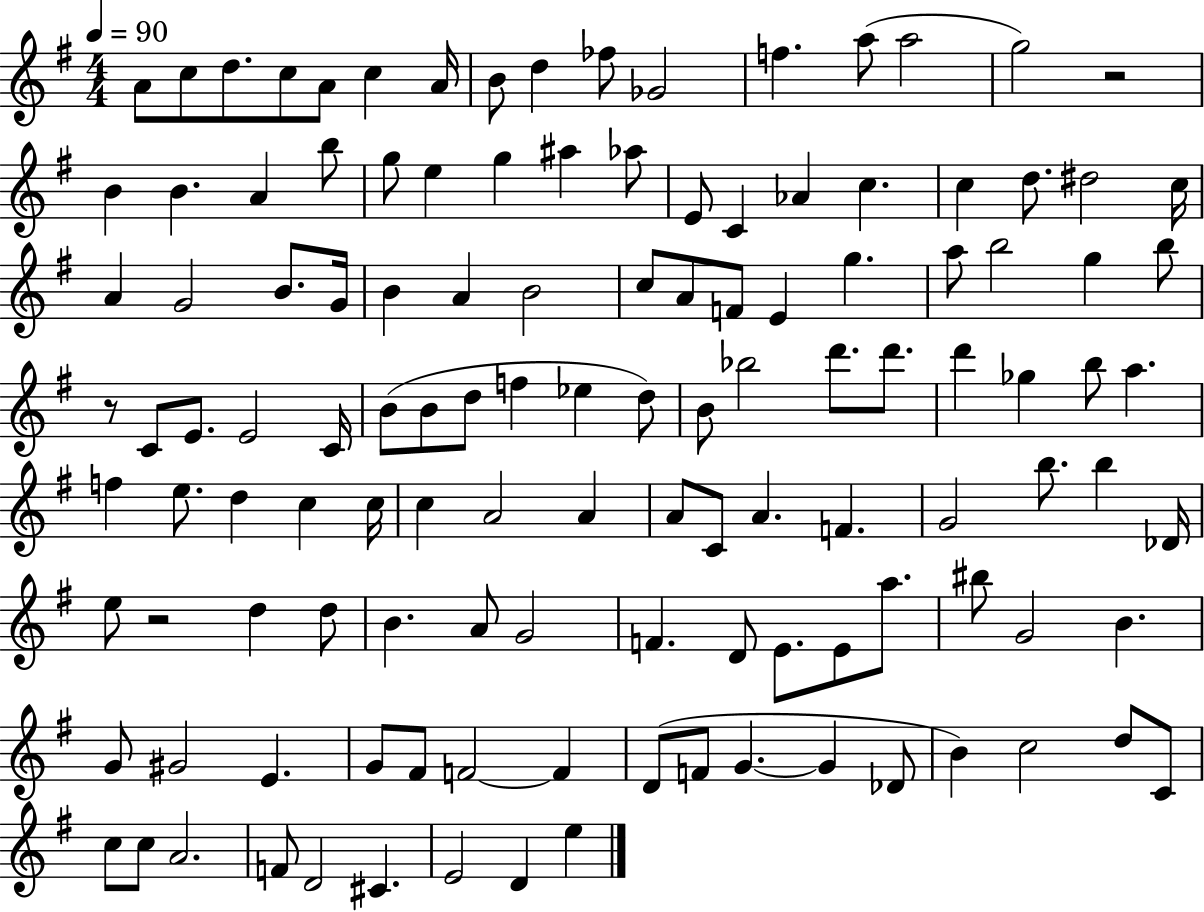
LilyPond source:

{
  \clef treble
  \numericTimeSignature
  \time 4/4
  \key g \major
  \tempo 4 = 90
  a'8 c''8 d''8. c''8 a'8 c''4 a'16 | b'8 d''4 fes''8 ges'2 | f''4. a''8( a''2 | g''2) r2 | \break b'4 b'4. a'4 b''8 | g''8 e''4 g''4 ais''4 aes''8 | e'8 c'4 aes'4 c''4. | c''4 d''8. dis''2 c''16 | \break a'4 g'2 b'8. g'16 | b'4 a'4 b'2 | c''8 a'8 f'8 e'4 g''4. | a''8 b''2 g''4 b''8 | \break r8 c'8 e'8. e'2 c'16 | b'8( b'8 d''8 f''4 ees''4 d''8) | b'8 bes''2 d'''8. d'''8. | d'''4 ges''4 b''8 a''4. | \break f''4 e''8. d''4 c''4 c''16 | c''4 a'2 a'4 | a'8 c'8 a'4. f'4. | g'2 b''8. b''4 des'16 | \break e''8 r2 d''4 d''8 | b'4. a'8 g'2 | f'4. d'8 e'8. e'8 a''8. | bis''8 g'2 b'4. | \break g'8 gis'2 e'4. | g'8 fis'8 f'2~ f'4 | d'8( f'8 g'4.~ g'4 des'8 | b'4) c''2 d''8 c'8 | \break c''8 c''8 a'2. | f'8 d'2 cis'4. | e'2 d'4 e''4 | \bar "|."
}